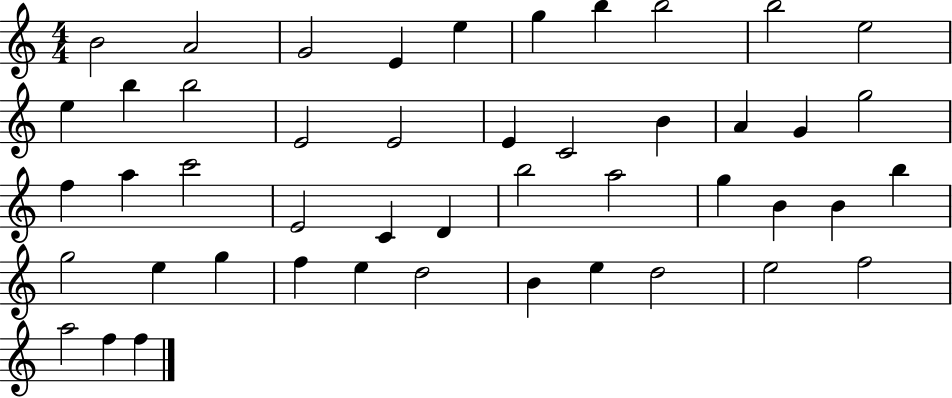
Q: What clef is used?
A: treble